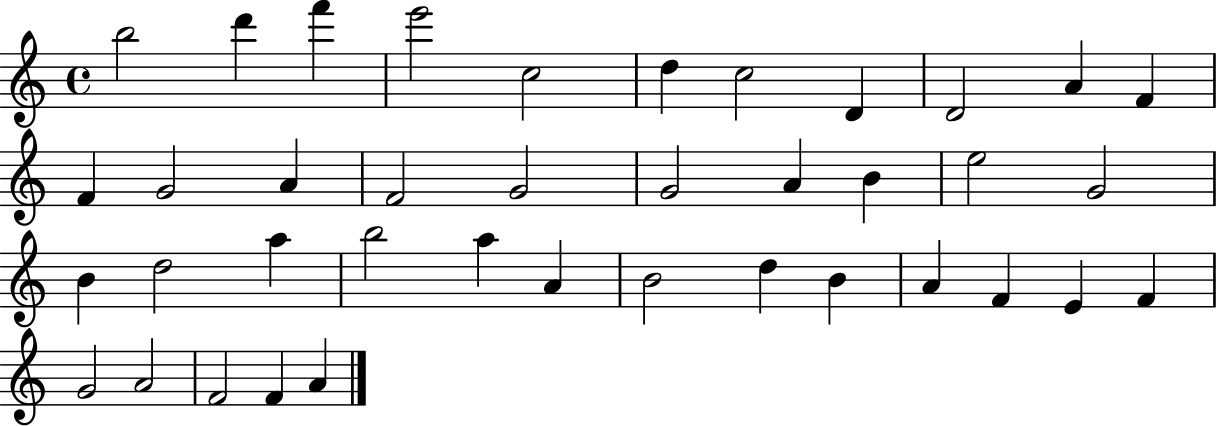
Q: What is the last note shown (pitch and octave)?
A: A4